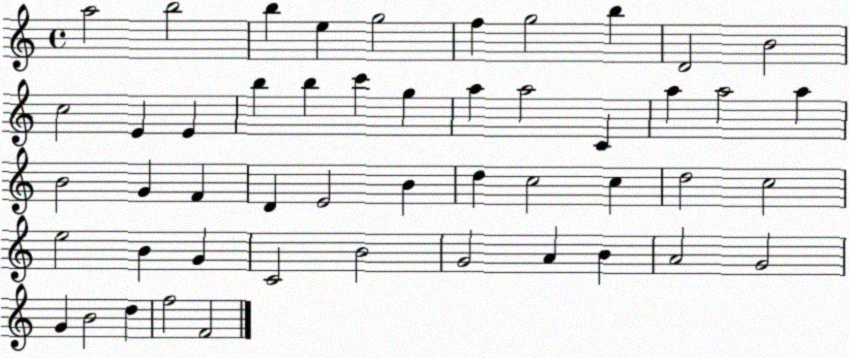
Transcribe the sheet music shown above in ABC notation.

X:1
T:
M:C
L:1/8
K:C
a4 b4 | b2 e2 g4 | f2 g4 b2 | D4 B4 |
c4 E2 E2 | b2 b2 c'2 g2 | a2 a4 C2 | a2 a4 a2 |
B4 G2 F2 | D2 E4 B2 | d2 c4 c2 | d4 c4 |
e4 B2 G2 | C4 B4 | G4 A2 B2 | A4 G4 |
G2 B4 d2 | f4 F4 |]